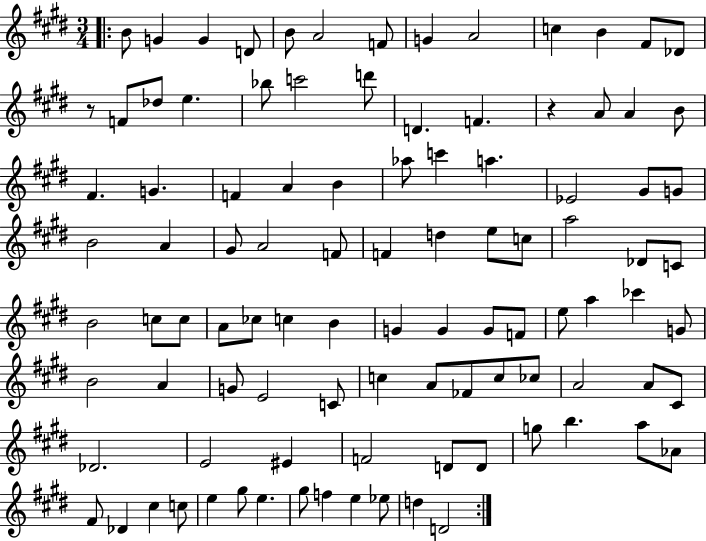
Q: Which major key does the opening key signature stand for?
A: E major